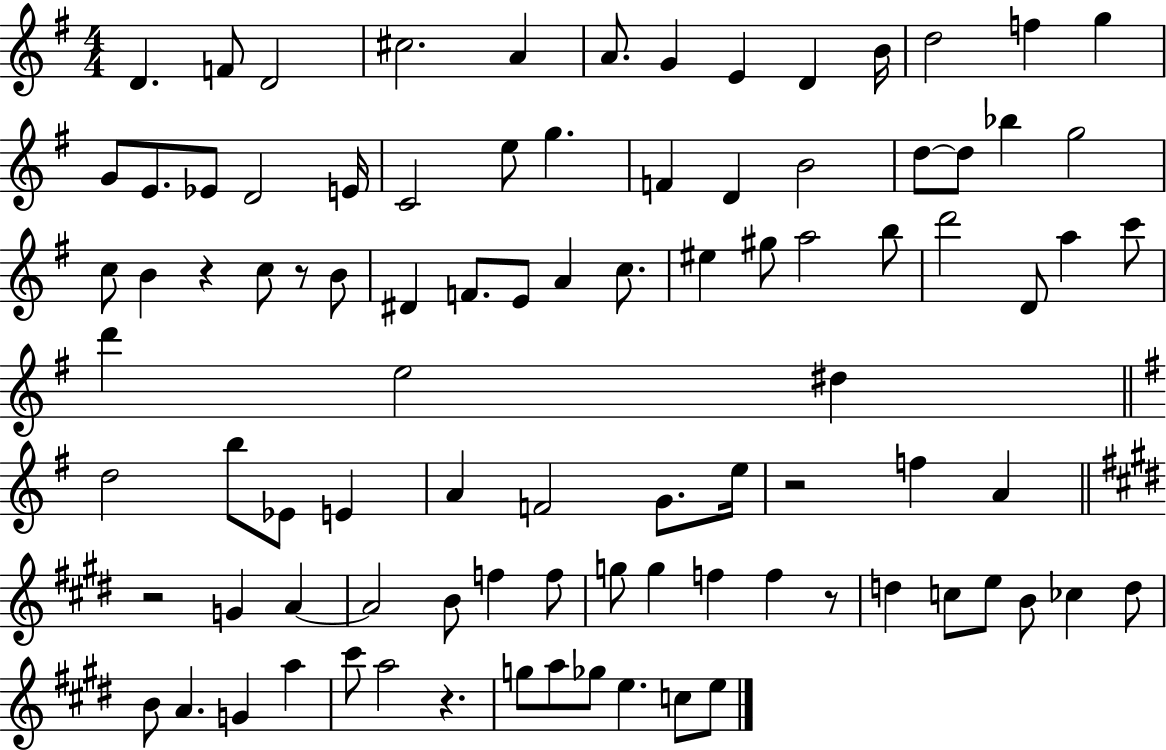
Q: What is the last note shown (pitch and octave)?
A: E5